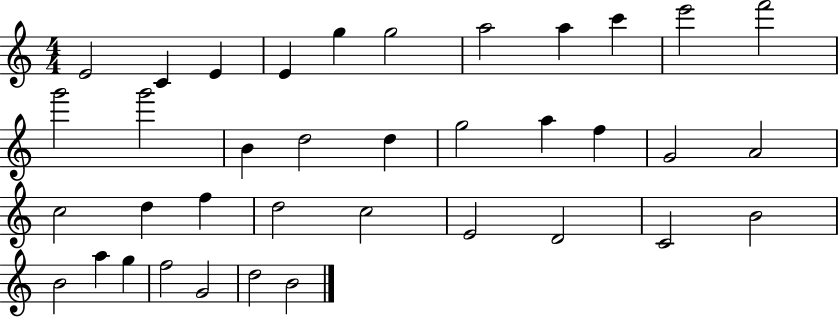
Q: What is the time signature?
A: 4/4